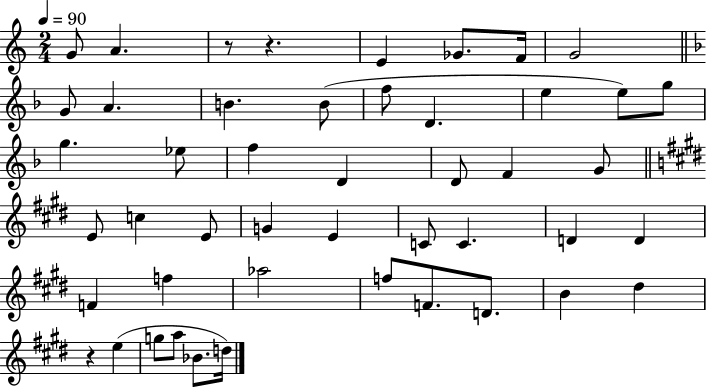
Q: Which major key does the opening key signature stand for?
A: C major